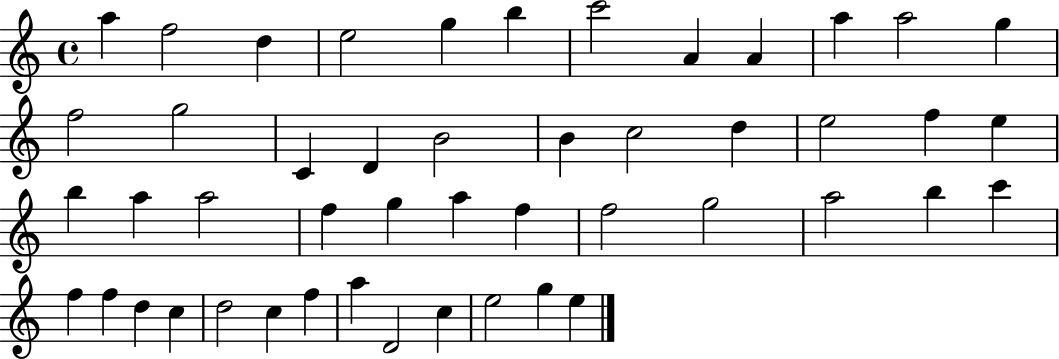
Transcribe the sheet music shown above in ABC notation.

X:1
T:
M:C
L:1/8
K:C
a2 f4 d2 | e4 g2 b2 | c'4 A2 A2 | a2 a4 g2 |
f4 g4 | C2 D2 B4 | B2 c4 d2 | e4 f2 e2 |
b2 a2 a4 | f2 g2 a2 f2 | f4 g4 | a4 b2 c'2 |
f2 f2 d2 c2 | d4 c2 f2 | a2 D4 c2 | e4 g2 e2 |]